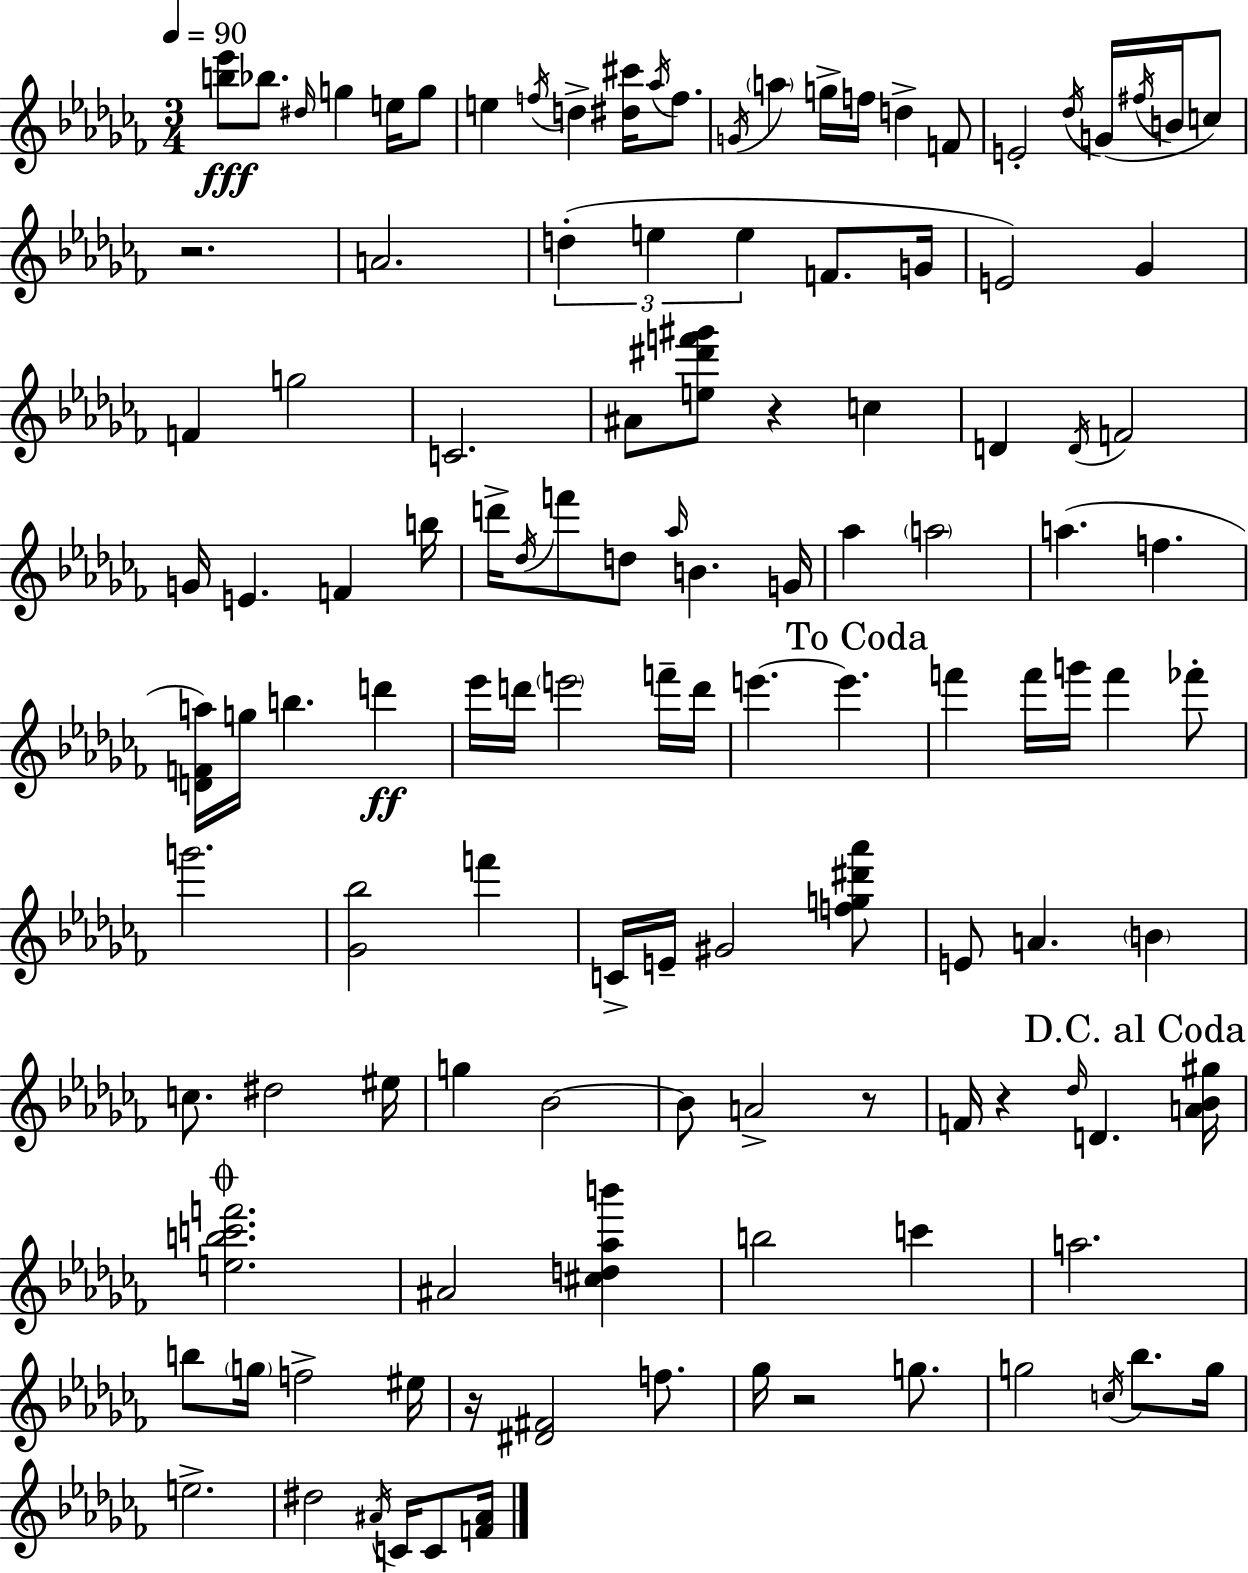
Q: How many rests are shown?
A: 6